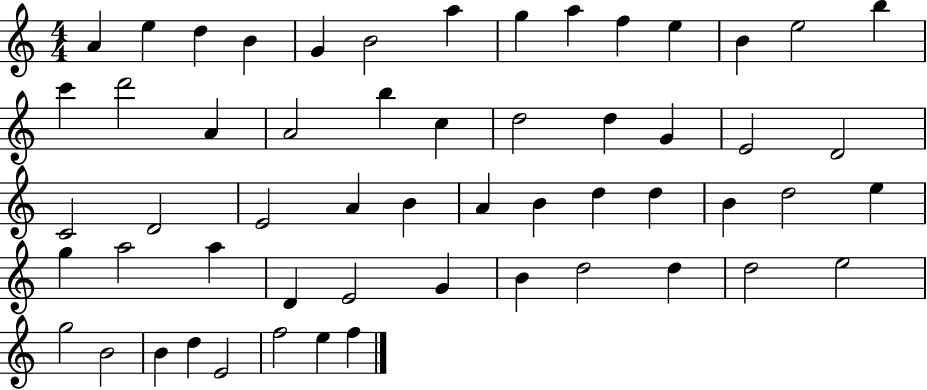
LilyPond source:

{
  \clef treble
  \numericTimeSignature
  \time 4/4
  \key c \major
  a'4 e''4 d''4 b'4 | g'4 b'2 a''4 | g''4 a''4 f''4 e''4 | b'4 e''2 b''4 | \break c'''4 d'''2 a'4 | a'2 b''4 c''4 | d''2 d''4 g'4 | e'2 d'2 | \break c'2 d'2 | e'2 a'4 b'4 | a'4 b'4 d''4 d''4 | b'4 d''2 e''4 | \break g''4 a''2 a''4 | d'4 e'2 g'4 | b'4 d''2 d''4 | d''2 e''2 | \break g''2 b'2 | b'4 d''4 e'2 | f''2 e''4 f''4 | \bar "|."
}